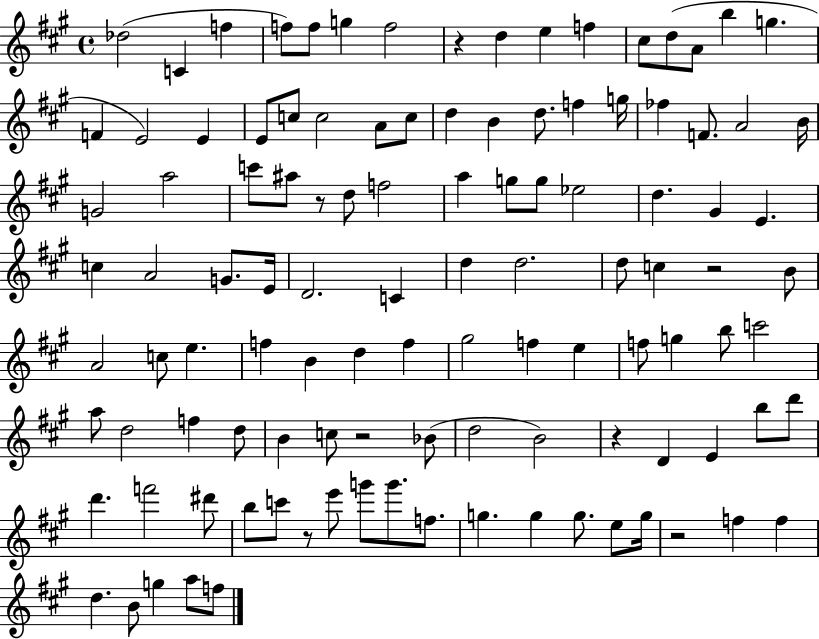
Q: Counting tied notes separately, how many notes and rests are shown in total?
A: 111